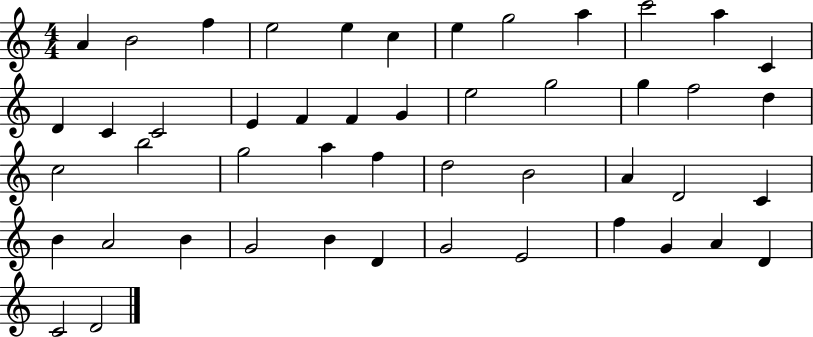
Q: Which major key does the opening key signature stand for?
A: C major